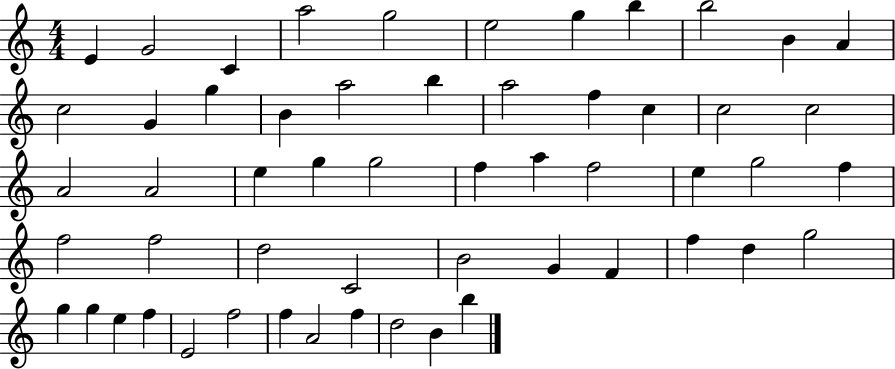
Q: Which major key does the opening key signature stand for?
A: C major